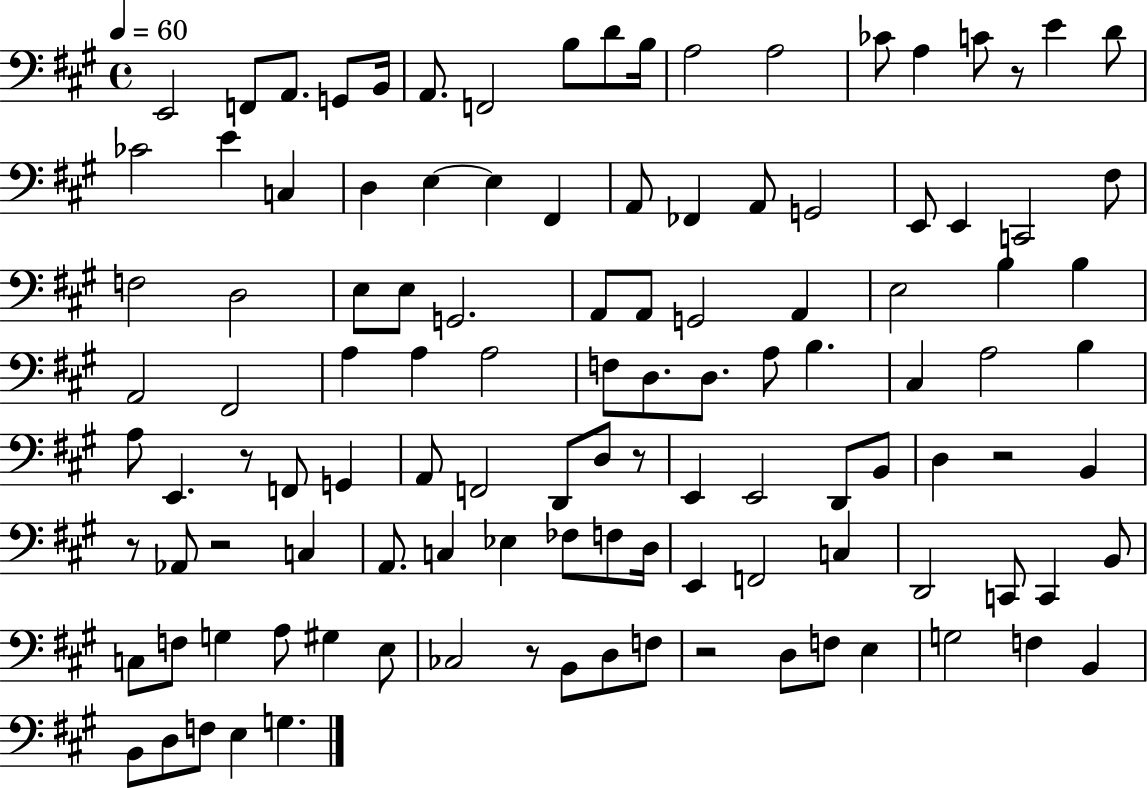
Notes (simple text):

E2/h F2/e A2/e. G2/e B2/s A2/e. F2/h B3/e D4/e B3/s A3/h A3/h Cb4/e A3/q C4/e R/e E4/q D4/e Cb4/h E4/q C3/q D3/q E3/q E3/q F#2/q A2/e Fb2/q A2/e G2/h E2/e E2/q C2/h F#3/e F3/h D3/h E3/e E3/e G2/h. A2/e A2/e G2/h A2/q E3/h B3/q B3/q A2/h F#2/h A3/q A3/q A3/h F3/e D3/e. D3/e. A3/e B3/q. C#3/q A3/h B3/q A3/e E2/q. R/e F2/e G2/q A2/e F2/h D2/e D3/e R/e E2/q E2/h D2/e B2/e D3/q R/h B2/q R/e Ab2/e R/h C3/q A2/e. C3/q Eb3/q Fb3/e F3/e D3/s E2/q F2/h C3/q D2/h C2/e C2/q B2/e C3/e F3/e G3/q A3/e G#3/q E3/e Cb3/h R/e B2/e D3/e F3/e R/h D3/e F3/e E3/q G3/h F3/q B2/q B2/e D3/e F3/e E3/q G3/q.